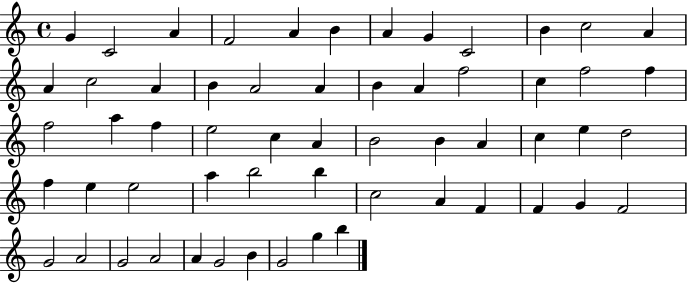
G4/q C4/h A4/q F4/h A4/q B4/q A4/q G4/q C4/h B4/q C5/h A4/q A4/q C5/h A4/q B4/q A4/h A4/q B4/q A4/q F5/h C5/q F5/h F5/q F5/h A5/q F5/q E5/h C5/q A4/q B4/h B4/q A4/q C5/q E5/q D5/h F5/q E5/q E5/h A5/q B5/h B5/q C5/h A4/q F4/q F4/q G4/q F4/h G4/h A4/h G4/h A4/h A4/q G4/h B4/q G4/h G5/q B5/q